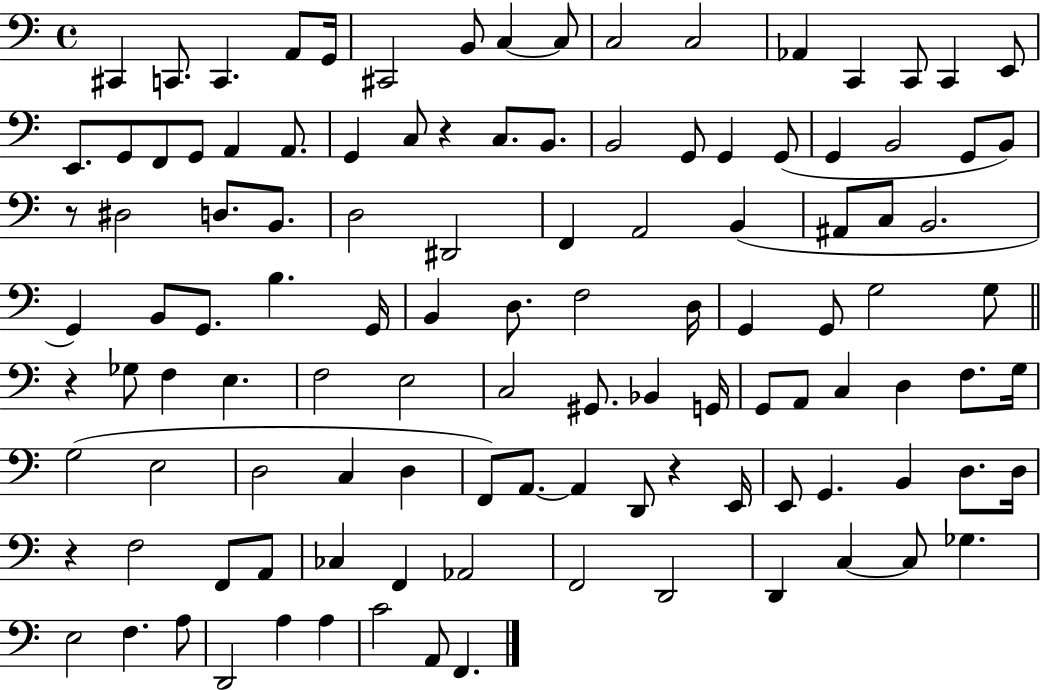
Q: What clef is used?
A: bass